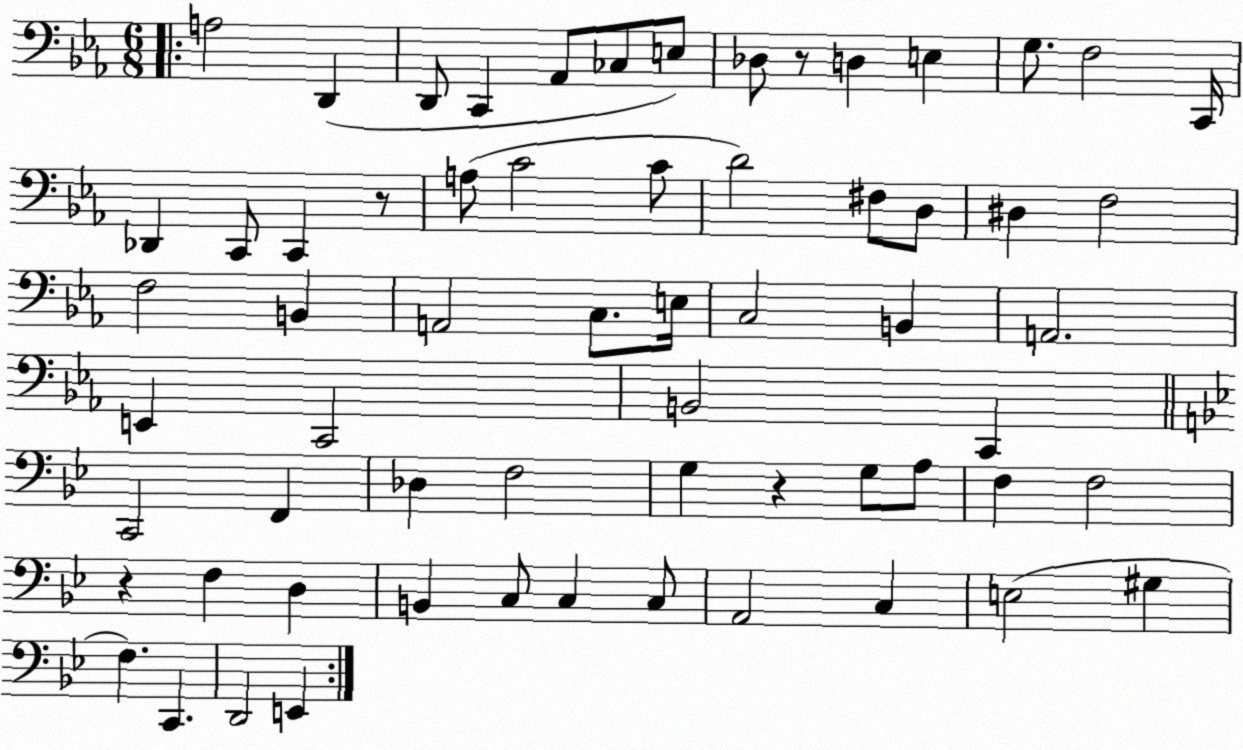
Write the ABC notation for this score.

X:1
T:
M:6/8
L:1/8
K:Eb clef=bass
|: =A,4 (D,,2 | D,, C,,2 A,, _C, =E,) | _D, z =D,2 =E,2 | G,3/2 F,4 C,,/2 |
_D,,2 C,, C,,2 z | (=A, C4 C | D4) ^F, D, | ^D,2 F,4 |
F,4 =B,,2 | =A,,4 C,3/2 =E,/2 | C,4 =B,,2 | =A,,6 |
=E,,2 C,,4 | =B,,4 C,,2 ||
K:Gm clef=bass
C,,4 F,,2 | _D,2 F,4 | G,2 z2 G, A, | F,2 F,4 |
z2 F,2 D,2 | =B,,2 C, C,2 C, | A,,4 C,2 | (=E,4 ^G,2 |
F,3) C,,3 | D,,4 =E,,2 :|